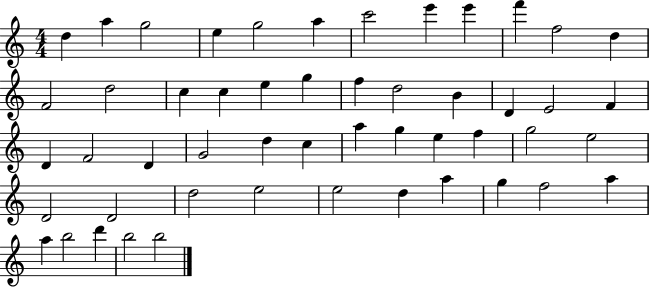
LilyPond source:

{
  \clef treble
  \numericTimeSignature
  \time 4/4
  \key c \major
  d''4 a''4 g''2 | e''4 g''2 a''4 | c'''2 e'''4 e'''4 | f'''4 f''2 d''4 | \break f'2 d''2 | c''4 c''4 e''4 g''4 | f''4 d''2 b'4 | d'4 e'2 f'4 | \break d'4 f'2 d'4 | g'2 d''4 c''4 | a''4 g''4 e''4 f''4 | g''2 e''2 | \break d'2 d'2 | d''2 e''2 | e''2 d''4 a''4 | g''4 f''2 a''4 | \break a''4 b''2 d'''4 | b''2 b''2 | \bar "|."
}